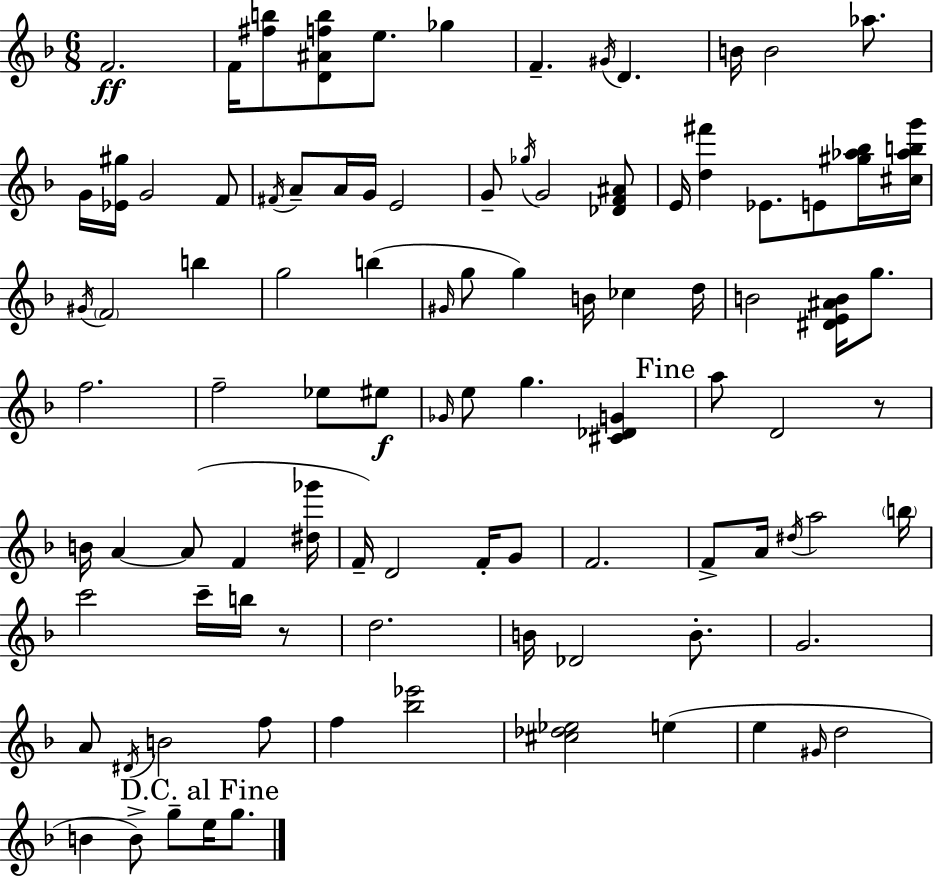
F4/h. F4/s [F#5,B5]/e [D4,A#4,F5,B5]/e E5/e. Gb5/q F4/q. {G#4/s} D4/q. B4/s B4/h Ab5/e. G4/s [Eb4,G#5]/s G4/h F4/e {F#4/s} A4/e A4/s G4/s E4/h G4/e {Gb5/s} G4/h [Db4,F4,A#4]/e E4/s [D5,F#6]/q Eb4/e. E4/e [G#5,Ab5,Bb5]/s [C#5,Ab5,B5,G6]/s {G#4/s} F4/h B5/q G5/h B5/q {G#4/s} G5/e G5/q B4/s Cb5/q D5/s B4/h [D#4,E4,A#4,B4]/s G5/e. F5/h. F5/h Eb5/e E#5/e {Gb4/s} E5/e G5/q. [C#4,Db4,G4]/q A5/e D4/h R/e B4/s A4/q A4/e F4/q [D#5,Gb6]/s F4/s D4/h F4/s G4/e F4/h. F4/e A4/s {D#5/s} A5/h B5/s C6/h C6/s B5/s R/e D5/h. B4/s Db4/h B4/e. G4/h. A4/e {D#4/s} B4/h F5/e F5/q [Bb5,Eb6]/h [C#5,Db5,Eb5]/h E5/q E5/q {G#4/s} D5/h B4/q B4/e G5/e E5/s G5/e.